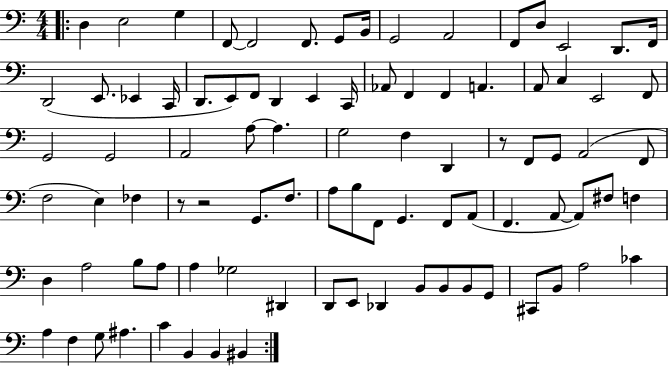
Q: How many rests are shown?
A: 3